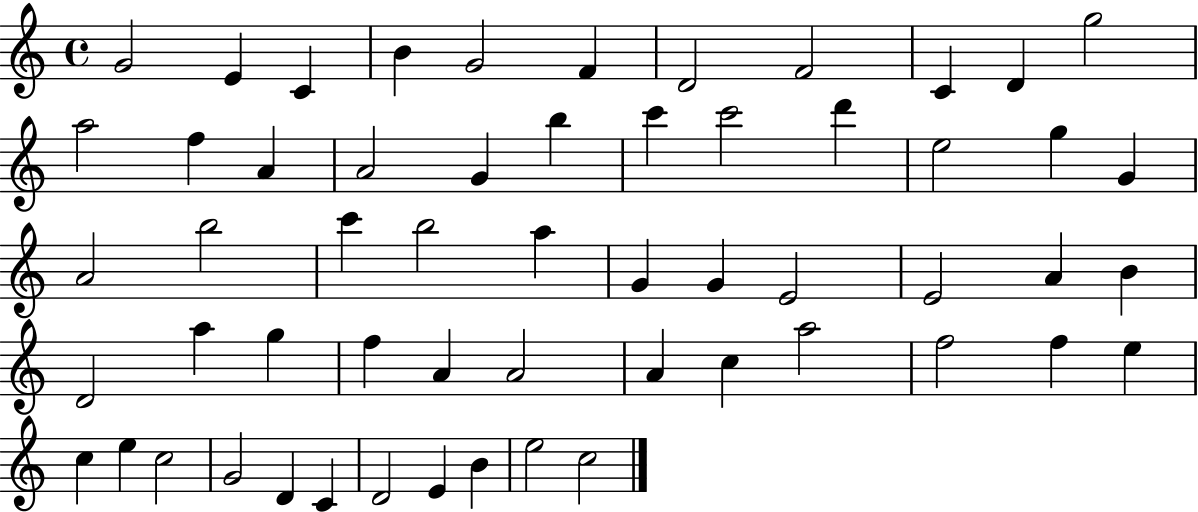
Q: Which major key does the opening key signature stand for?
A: C major